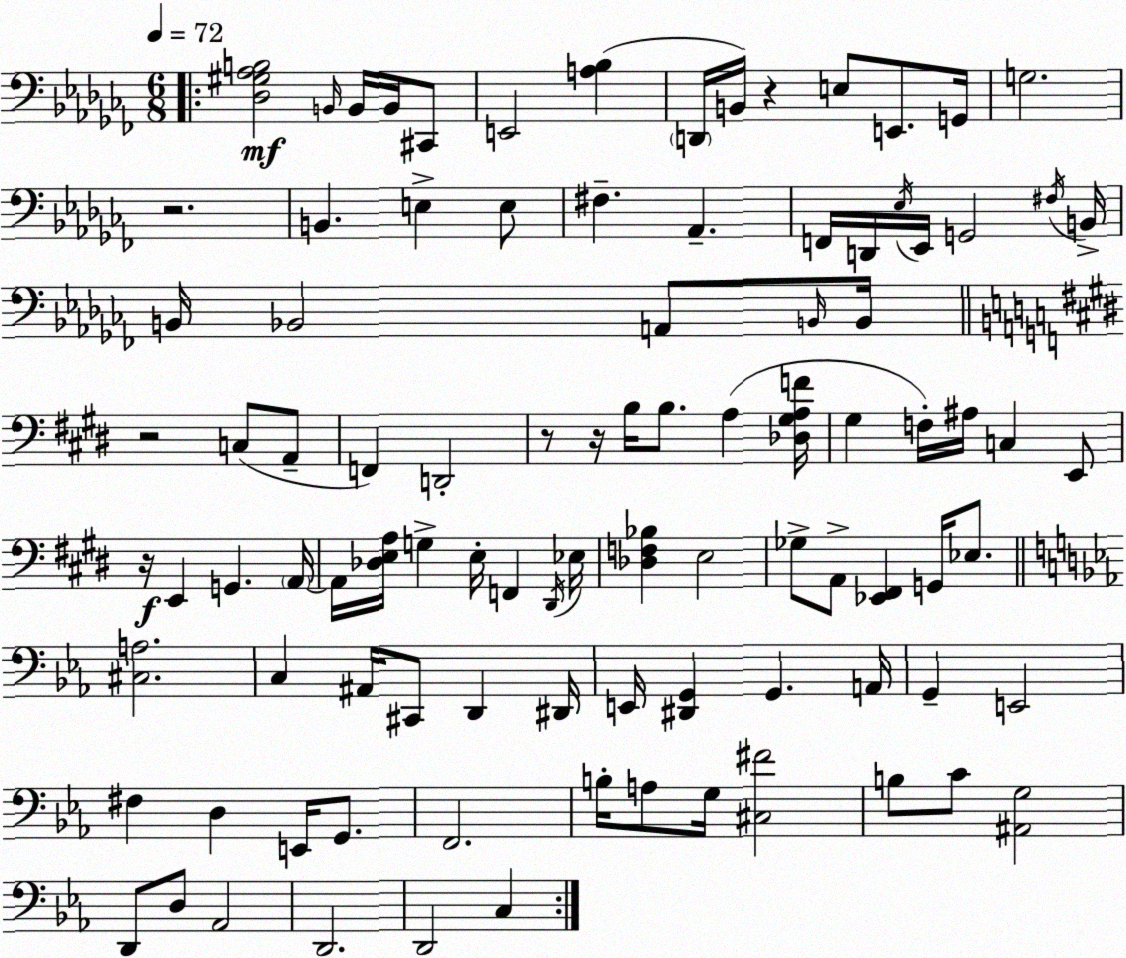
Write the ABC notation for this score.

X:1
T:
M:6/8
L:1/8
Q:1/4=72
K:Abm clef=bass
|: !mf![D,^G,A,=B,]4 {=B,,/2} =B,,/2 =B,,/2 ^C,, | =E,,4 ([=A,B,]2 | =D,,/2 =B,,/2) z2 =E, =E,,3/2 =G,,/2 | =G,6 |
z6 | =B,,3 !accent!=E,2 =E, | !tenuto!^F,3 !tenuto!A,,3 | =F,,/2 =D,,/2 {/E,/2} E,,/2 =G,,4 {/^F,/2} !accent!=B,,/2 |
=B,,/2 _B,,4 =A,, {=B,,/2} =B,,/2 ||
K:E clef=bass
z4 (=C, !tenuto!A,, | =F,,2) .=D,,4 | z z/2 B,/2 B,3/2 (A,2 [_D,G,A,=F]/2 | G,2 .=F,/2) ^A,/2 =C,2 E,, |
!f!z/2 E,,2 =G,,3 A,,/2- | A,,/2 [_D,E,A,]/2 !accent!=G,2 .E,/2 =F,,2 {/^D,,/2} _E,/2 | [_D,=F,_B,]2 E,4 | !accent!_G, !accent!A,, [_E,,F,,]2 =G,,/2 _E,3/2 ||
K:Cm clef=bass
[^C,=A,]6 | C,2 ^A,,/2 ^C,, D,,2 ^D,,/2 | =E,,/2 [^D,,G,,]2 G,,3 =A,,/2 | !tenuto!G,,2 =E,,4 |
^F,2 D,2 =E,,/2 G,,3/2 | F,,6 | .=B,/2 =A, G,/2 [^C,^F]4 | =B, C [^A,,G,]4 |
D,, D, A,,4 | D,,6 | D,,4 C,2 :|